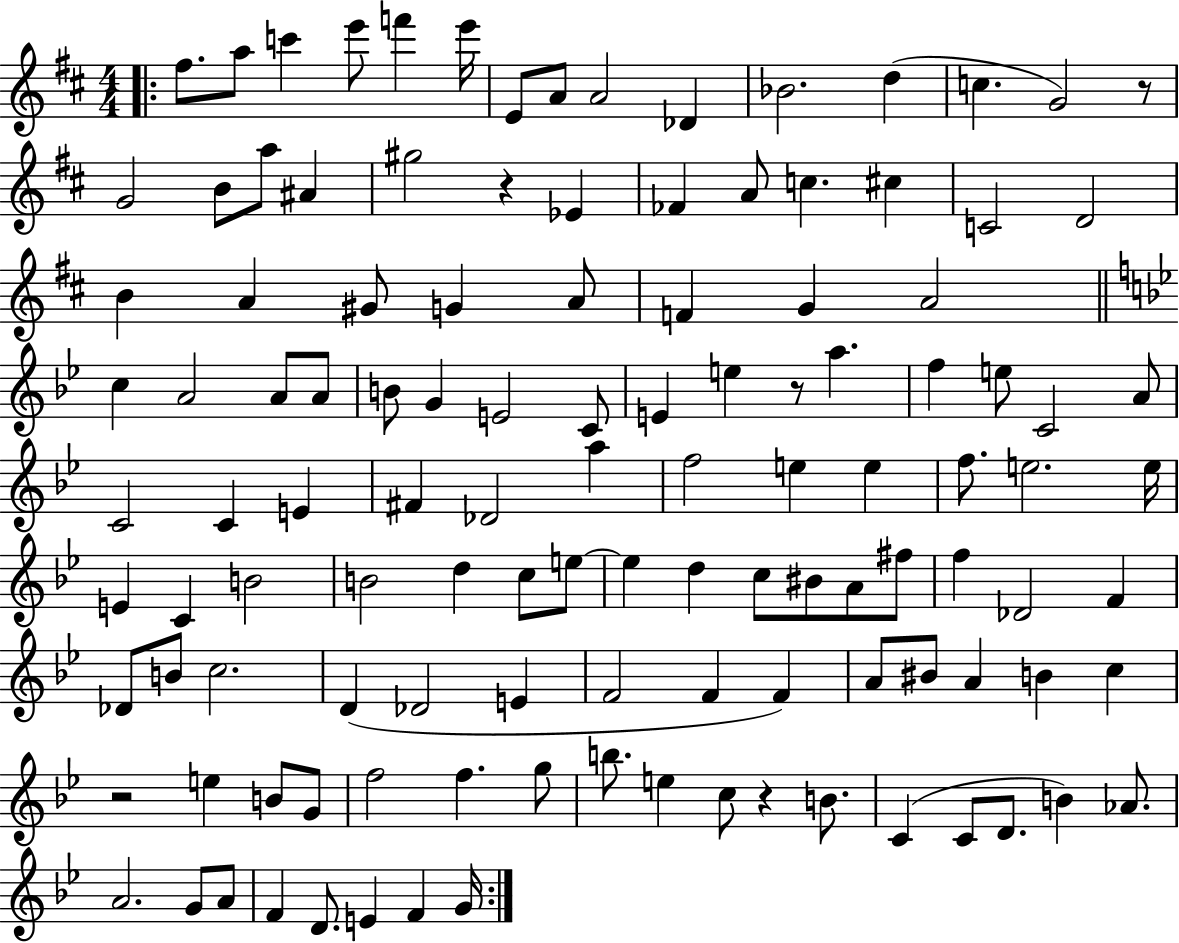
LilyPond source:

{
  \clef treble
  \numericTimeSignature
  \time 4/4
  \key d \major
  \repeat volta 2 { \bar ".|:" fis''8. a''8 c'''4 e'''8 f'''4 e'''16 | e'8 a'8 a'2 des'4 | bes'2. d''4( | c''4. g'2) r8 | \break g'2 b'8 a''8 ais'4 | gis''2 r4 ees'4 | fes'4 a'8 c''4. cis''4 | c'2 d'2 | \break b'4 a'4 gis'8 g'4 a'8 | f'4 g'4 a'2 | \bar "||" \break \key bes \major c''4 a'2 a'8 a'8 | b'8 g'4 e'2 c'8 | e'4 e''4 r8 a''4. | f''4 e''8 c'2 a'8 | \break c'2 c'4 e'4 | fis'4 des'2 a''4 | f''2 e''4 e''4 | f''8. e''2. e''16 | \break e'4 c'4 b'2 | b'2 d''4 c''8 e''8~ | e''4 d''4 c''8 bis'8 a'8 fis''8 | f''4 des'2 f'4 | \break des'8 b'8 c''2. | d'4( des'2 e'4 | f'2 f'4 f'4) | a'8 bis'8 a'4 b'4 c''4 | \break r2 e''4 b'8 g'8 | f''2 f''4. g''8 | b''8. e''4 c''8 r4 b'8. | c'4( c'8 d'8. b'4) aes'8. | \break a'2. g'8 a'8 | f'4 d'8. e'4 f'4 g'16 | }
}